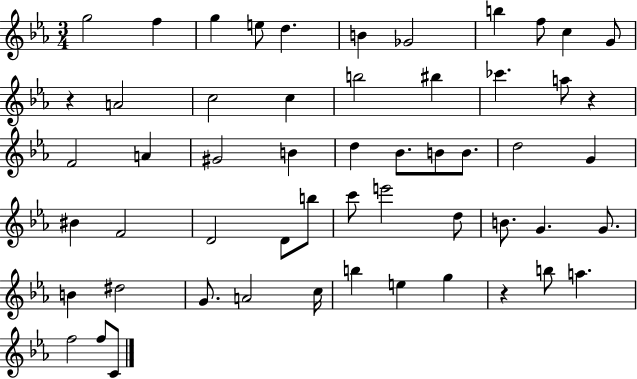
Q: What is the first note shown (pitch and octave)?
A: G5